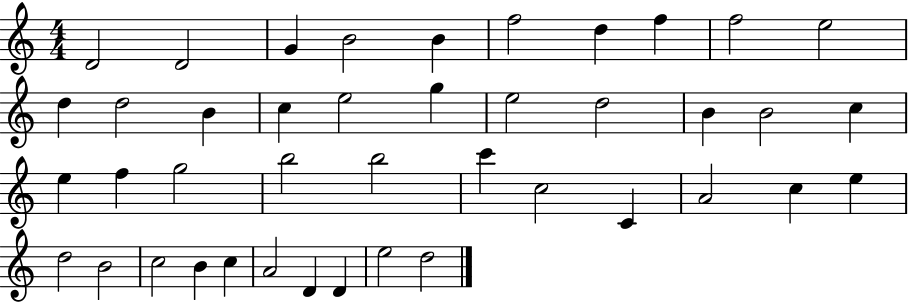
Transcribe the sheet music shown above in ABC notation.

X:1
T:
M:4/4
L:1/8
K:C
D4 D4 | G2 B4 B2 | f4 d2 f2 | f4 e4 |
d2 d4 B2 | c2 e4 g2 | e4 d4 | B2 B4 c2 |
e2 f2 g4 | b4 b4 | c'2 c4 C2 | A4 c2 e2 |
d4 B4 | c4 B2 c2 | A4 D2 D2 | e4 d4 |]